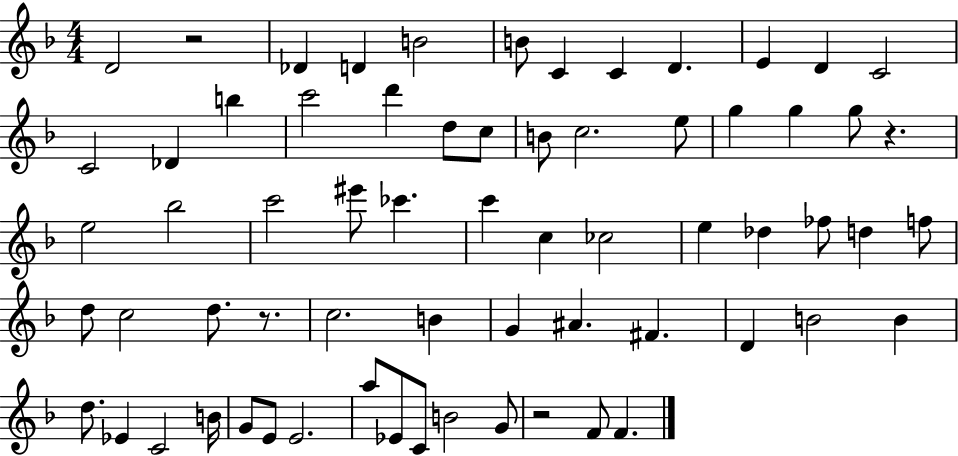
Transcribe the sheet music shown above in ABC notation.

X:1
T:
M:4/4
L:1/8
K:F
D4 z4 | _D2 =D2 =B4 | =B C2 C2 D3 | E2 D2 C4 |
C4 _D2 =b2 | c'4 d'2 d c | =B c6 e | g2 g2 g z3 |
e4 b4 | c'4 ^e' _c'3 | c'2 c2 _c4 | e2 _d2 _f =d2 =f |
d c4 d3/2 z3/2 | c6 =B2 | G2 ^A3 ^F3 | D2 =B4 =B2 |
d3/2 _E2 C4 =B/2 | G E E6 | a _E C =B4 G | z4 F F3 |]